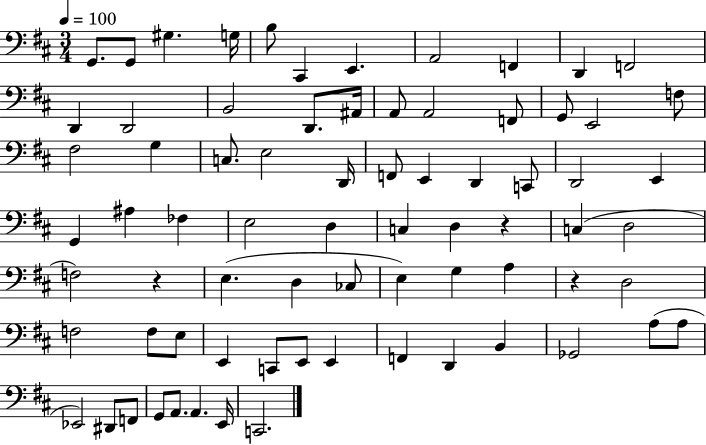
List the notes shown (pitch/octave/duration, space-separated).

G2/e. G2/e G#3/q. G3/s B3/e C#2/q E2/q. A2/h F2/q D2/q F2/h D2/q D2/h B2/h D2/e. A#2/s A2/e A2/h F2/e G2/e E2/h F3/e F#3/h G3/q C3/e. E3/h D2/s F2/e E2/q D2/q C2/e D2/h E2/q G2/q A#3/q Fb3/q E3/h D3/q C3/q D3/q R/q C3/q D3/h F3/h R/q E3/q. D3/q Cb3/e E3/q G3/q A3/q R/q D3/h F3/h F3/e E3/e E2/q C2/e E2/e E2/q F2/q D2/q B2/q Gb2/h A3/e A3/e Eb2/h D#2/e F2/e G2/e A2/e. A2/q. E2/s C2/h.